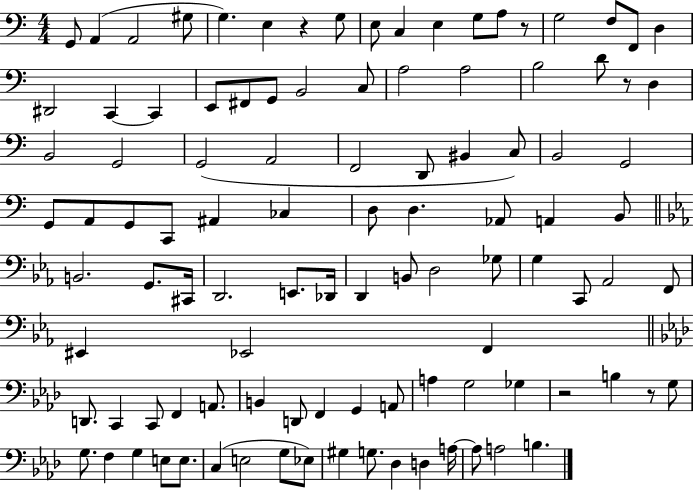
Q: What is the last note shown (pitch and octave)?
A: B3